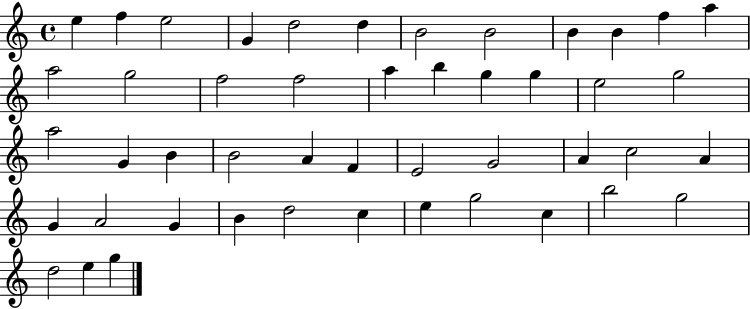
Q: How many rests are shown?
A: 0